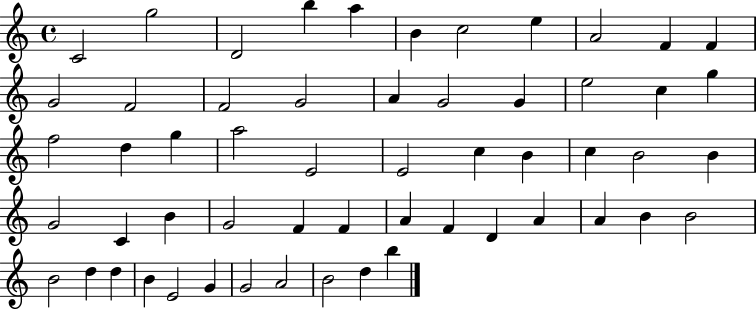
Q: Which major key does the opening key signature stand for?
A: C major